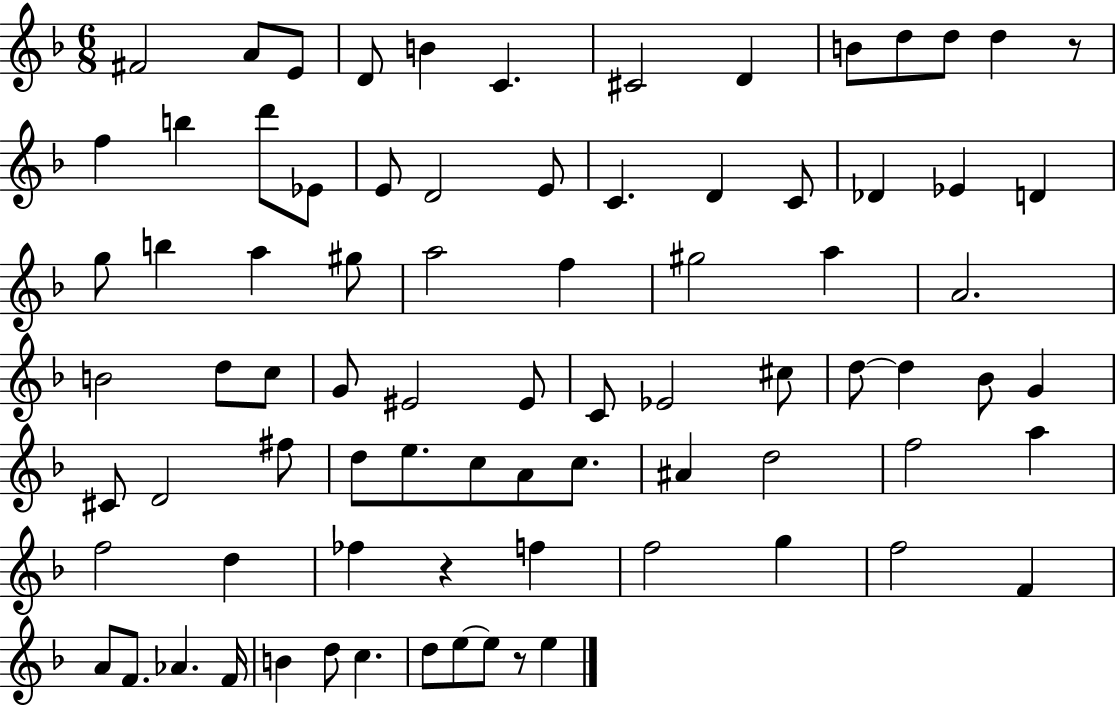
F#4/h A4/e E4/e D4/e B4/q C4/q. C#4/h D4/q B4/e D5/e D5/e D5/q R/e F5/q B5/q D6/e Eb4/e E4/e D4/h E4/e C4/q. D4/q C4/e Db4/q Eb4/q D4/q G5/e B5/q A5/q G#5/e A5/h F5/q G#5/h A5/q A4/h. B4/h D5/e C5/e G4/e E#4/h E#4/e C4/e Eb4/h C#5/e D5/e D5/q Bb4/e G4/q C#4/e D4/h F#5/e D5/e E5/e. C5/e A4/e C5/e. A#4/q D5/h F5/h A5/q F5/h D5/q Fb5/q R/q F5/q F5/h G5/q F5/h F4/q A4/e F4/e. Ab4/q. F4/s B4/q D5/e C5/q. D5/e E5/e E5/e R/e E5/q